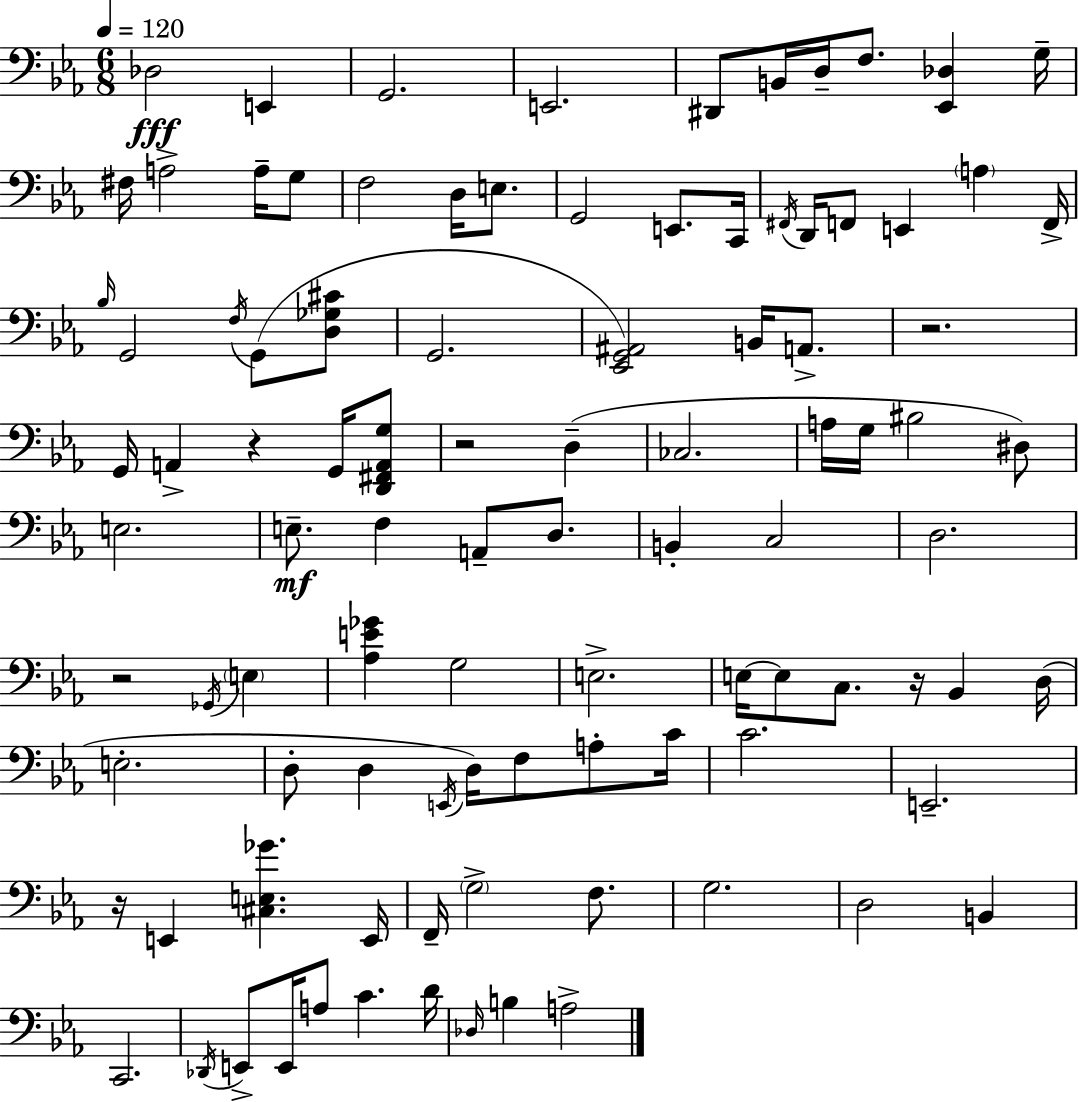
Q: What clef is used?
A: bass